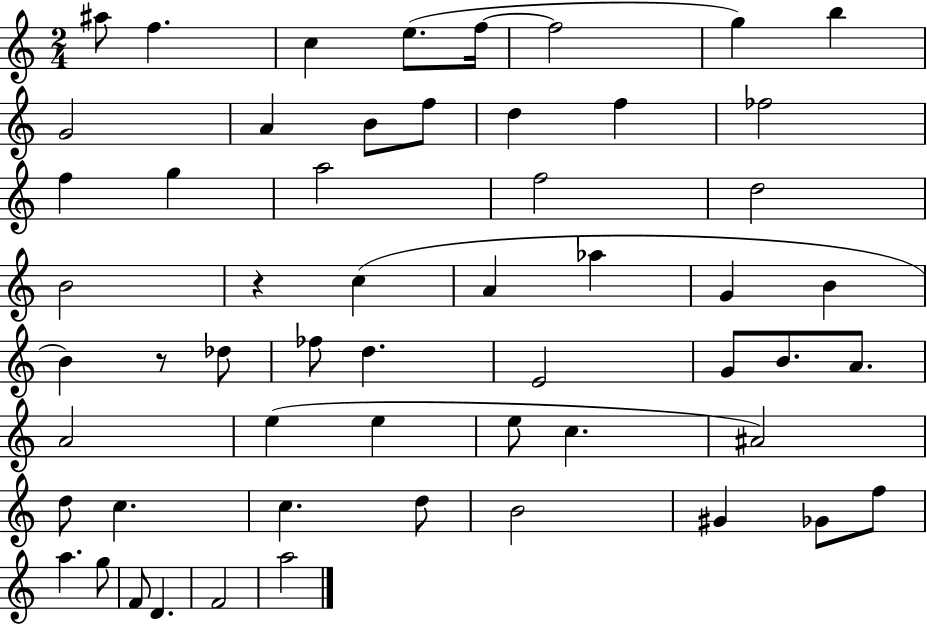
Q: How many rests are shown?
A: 2